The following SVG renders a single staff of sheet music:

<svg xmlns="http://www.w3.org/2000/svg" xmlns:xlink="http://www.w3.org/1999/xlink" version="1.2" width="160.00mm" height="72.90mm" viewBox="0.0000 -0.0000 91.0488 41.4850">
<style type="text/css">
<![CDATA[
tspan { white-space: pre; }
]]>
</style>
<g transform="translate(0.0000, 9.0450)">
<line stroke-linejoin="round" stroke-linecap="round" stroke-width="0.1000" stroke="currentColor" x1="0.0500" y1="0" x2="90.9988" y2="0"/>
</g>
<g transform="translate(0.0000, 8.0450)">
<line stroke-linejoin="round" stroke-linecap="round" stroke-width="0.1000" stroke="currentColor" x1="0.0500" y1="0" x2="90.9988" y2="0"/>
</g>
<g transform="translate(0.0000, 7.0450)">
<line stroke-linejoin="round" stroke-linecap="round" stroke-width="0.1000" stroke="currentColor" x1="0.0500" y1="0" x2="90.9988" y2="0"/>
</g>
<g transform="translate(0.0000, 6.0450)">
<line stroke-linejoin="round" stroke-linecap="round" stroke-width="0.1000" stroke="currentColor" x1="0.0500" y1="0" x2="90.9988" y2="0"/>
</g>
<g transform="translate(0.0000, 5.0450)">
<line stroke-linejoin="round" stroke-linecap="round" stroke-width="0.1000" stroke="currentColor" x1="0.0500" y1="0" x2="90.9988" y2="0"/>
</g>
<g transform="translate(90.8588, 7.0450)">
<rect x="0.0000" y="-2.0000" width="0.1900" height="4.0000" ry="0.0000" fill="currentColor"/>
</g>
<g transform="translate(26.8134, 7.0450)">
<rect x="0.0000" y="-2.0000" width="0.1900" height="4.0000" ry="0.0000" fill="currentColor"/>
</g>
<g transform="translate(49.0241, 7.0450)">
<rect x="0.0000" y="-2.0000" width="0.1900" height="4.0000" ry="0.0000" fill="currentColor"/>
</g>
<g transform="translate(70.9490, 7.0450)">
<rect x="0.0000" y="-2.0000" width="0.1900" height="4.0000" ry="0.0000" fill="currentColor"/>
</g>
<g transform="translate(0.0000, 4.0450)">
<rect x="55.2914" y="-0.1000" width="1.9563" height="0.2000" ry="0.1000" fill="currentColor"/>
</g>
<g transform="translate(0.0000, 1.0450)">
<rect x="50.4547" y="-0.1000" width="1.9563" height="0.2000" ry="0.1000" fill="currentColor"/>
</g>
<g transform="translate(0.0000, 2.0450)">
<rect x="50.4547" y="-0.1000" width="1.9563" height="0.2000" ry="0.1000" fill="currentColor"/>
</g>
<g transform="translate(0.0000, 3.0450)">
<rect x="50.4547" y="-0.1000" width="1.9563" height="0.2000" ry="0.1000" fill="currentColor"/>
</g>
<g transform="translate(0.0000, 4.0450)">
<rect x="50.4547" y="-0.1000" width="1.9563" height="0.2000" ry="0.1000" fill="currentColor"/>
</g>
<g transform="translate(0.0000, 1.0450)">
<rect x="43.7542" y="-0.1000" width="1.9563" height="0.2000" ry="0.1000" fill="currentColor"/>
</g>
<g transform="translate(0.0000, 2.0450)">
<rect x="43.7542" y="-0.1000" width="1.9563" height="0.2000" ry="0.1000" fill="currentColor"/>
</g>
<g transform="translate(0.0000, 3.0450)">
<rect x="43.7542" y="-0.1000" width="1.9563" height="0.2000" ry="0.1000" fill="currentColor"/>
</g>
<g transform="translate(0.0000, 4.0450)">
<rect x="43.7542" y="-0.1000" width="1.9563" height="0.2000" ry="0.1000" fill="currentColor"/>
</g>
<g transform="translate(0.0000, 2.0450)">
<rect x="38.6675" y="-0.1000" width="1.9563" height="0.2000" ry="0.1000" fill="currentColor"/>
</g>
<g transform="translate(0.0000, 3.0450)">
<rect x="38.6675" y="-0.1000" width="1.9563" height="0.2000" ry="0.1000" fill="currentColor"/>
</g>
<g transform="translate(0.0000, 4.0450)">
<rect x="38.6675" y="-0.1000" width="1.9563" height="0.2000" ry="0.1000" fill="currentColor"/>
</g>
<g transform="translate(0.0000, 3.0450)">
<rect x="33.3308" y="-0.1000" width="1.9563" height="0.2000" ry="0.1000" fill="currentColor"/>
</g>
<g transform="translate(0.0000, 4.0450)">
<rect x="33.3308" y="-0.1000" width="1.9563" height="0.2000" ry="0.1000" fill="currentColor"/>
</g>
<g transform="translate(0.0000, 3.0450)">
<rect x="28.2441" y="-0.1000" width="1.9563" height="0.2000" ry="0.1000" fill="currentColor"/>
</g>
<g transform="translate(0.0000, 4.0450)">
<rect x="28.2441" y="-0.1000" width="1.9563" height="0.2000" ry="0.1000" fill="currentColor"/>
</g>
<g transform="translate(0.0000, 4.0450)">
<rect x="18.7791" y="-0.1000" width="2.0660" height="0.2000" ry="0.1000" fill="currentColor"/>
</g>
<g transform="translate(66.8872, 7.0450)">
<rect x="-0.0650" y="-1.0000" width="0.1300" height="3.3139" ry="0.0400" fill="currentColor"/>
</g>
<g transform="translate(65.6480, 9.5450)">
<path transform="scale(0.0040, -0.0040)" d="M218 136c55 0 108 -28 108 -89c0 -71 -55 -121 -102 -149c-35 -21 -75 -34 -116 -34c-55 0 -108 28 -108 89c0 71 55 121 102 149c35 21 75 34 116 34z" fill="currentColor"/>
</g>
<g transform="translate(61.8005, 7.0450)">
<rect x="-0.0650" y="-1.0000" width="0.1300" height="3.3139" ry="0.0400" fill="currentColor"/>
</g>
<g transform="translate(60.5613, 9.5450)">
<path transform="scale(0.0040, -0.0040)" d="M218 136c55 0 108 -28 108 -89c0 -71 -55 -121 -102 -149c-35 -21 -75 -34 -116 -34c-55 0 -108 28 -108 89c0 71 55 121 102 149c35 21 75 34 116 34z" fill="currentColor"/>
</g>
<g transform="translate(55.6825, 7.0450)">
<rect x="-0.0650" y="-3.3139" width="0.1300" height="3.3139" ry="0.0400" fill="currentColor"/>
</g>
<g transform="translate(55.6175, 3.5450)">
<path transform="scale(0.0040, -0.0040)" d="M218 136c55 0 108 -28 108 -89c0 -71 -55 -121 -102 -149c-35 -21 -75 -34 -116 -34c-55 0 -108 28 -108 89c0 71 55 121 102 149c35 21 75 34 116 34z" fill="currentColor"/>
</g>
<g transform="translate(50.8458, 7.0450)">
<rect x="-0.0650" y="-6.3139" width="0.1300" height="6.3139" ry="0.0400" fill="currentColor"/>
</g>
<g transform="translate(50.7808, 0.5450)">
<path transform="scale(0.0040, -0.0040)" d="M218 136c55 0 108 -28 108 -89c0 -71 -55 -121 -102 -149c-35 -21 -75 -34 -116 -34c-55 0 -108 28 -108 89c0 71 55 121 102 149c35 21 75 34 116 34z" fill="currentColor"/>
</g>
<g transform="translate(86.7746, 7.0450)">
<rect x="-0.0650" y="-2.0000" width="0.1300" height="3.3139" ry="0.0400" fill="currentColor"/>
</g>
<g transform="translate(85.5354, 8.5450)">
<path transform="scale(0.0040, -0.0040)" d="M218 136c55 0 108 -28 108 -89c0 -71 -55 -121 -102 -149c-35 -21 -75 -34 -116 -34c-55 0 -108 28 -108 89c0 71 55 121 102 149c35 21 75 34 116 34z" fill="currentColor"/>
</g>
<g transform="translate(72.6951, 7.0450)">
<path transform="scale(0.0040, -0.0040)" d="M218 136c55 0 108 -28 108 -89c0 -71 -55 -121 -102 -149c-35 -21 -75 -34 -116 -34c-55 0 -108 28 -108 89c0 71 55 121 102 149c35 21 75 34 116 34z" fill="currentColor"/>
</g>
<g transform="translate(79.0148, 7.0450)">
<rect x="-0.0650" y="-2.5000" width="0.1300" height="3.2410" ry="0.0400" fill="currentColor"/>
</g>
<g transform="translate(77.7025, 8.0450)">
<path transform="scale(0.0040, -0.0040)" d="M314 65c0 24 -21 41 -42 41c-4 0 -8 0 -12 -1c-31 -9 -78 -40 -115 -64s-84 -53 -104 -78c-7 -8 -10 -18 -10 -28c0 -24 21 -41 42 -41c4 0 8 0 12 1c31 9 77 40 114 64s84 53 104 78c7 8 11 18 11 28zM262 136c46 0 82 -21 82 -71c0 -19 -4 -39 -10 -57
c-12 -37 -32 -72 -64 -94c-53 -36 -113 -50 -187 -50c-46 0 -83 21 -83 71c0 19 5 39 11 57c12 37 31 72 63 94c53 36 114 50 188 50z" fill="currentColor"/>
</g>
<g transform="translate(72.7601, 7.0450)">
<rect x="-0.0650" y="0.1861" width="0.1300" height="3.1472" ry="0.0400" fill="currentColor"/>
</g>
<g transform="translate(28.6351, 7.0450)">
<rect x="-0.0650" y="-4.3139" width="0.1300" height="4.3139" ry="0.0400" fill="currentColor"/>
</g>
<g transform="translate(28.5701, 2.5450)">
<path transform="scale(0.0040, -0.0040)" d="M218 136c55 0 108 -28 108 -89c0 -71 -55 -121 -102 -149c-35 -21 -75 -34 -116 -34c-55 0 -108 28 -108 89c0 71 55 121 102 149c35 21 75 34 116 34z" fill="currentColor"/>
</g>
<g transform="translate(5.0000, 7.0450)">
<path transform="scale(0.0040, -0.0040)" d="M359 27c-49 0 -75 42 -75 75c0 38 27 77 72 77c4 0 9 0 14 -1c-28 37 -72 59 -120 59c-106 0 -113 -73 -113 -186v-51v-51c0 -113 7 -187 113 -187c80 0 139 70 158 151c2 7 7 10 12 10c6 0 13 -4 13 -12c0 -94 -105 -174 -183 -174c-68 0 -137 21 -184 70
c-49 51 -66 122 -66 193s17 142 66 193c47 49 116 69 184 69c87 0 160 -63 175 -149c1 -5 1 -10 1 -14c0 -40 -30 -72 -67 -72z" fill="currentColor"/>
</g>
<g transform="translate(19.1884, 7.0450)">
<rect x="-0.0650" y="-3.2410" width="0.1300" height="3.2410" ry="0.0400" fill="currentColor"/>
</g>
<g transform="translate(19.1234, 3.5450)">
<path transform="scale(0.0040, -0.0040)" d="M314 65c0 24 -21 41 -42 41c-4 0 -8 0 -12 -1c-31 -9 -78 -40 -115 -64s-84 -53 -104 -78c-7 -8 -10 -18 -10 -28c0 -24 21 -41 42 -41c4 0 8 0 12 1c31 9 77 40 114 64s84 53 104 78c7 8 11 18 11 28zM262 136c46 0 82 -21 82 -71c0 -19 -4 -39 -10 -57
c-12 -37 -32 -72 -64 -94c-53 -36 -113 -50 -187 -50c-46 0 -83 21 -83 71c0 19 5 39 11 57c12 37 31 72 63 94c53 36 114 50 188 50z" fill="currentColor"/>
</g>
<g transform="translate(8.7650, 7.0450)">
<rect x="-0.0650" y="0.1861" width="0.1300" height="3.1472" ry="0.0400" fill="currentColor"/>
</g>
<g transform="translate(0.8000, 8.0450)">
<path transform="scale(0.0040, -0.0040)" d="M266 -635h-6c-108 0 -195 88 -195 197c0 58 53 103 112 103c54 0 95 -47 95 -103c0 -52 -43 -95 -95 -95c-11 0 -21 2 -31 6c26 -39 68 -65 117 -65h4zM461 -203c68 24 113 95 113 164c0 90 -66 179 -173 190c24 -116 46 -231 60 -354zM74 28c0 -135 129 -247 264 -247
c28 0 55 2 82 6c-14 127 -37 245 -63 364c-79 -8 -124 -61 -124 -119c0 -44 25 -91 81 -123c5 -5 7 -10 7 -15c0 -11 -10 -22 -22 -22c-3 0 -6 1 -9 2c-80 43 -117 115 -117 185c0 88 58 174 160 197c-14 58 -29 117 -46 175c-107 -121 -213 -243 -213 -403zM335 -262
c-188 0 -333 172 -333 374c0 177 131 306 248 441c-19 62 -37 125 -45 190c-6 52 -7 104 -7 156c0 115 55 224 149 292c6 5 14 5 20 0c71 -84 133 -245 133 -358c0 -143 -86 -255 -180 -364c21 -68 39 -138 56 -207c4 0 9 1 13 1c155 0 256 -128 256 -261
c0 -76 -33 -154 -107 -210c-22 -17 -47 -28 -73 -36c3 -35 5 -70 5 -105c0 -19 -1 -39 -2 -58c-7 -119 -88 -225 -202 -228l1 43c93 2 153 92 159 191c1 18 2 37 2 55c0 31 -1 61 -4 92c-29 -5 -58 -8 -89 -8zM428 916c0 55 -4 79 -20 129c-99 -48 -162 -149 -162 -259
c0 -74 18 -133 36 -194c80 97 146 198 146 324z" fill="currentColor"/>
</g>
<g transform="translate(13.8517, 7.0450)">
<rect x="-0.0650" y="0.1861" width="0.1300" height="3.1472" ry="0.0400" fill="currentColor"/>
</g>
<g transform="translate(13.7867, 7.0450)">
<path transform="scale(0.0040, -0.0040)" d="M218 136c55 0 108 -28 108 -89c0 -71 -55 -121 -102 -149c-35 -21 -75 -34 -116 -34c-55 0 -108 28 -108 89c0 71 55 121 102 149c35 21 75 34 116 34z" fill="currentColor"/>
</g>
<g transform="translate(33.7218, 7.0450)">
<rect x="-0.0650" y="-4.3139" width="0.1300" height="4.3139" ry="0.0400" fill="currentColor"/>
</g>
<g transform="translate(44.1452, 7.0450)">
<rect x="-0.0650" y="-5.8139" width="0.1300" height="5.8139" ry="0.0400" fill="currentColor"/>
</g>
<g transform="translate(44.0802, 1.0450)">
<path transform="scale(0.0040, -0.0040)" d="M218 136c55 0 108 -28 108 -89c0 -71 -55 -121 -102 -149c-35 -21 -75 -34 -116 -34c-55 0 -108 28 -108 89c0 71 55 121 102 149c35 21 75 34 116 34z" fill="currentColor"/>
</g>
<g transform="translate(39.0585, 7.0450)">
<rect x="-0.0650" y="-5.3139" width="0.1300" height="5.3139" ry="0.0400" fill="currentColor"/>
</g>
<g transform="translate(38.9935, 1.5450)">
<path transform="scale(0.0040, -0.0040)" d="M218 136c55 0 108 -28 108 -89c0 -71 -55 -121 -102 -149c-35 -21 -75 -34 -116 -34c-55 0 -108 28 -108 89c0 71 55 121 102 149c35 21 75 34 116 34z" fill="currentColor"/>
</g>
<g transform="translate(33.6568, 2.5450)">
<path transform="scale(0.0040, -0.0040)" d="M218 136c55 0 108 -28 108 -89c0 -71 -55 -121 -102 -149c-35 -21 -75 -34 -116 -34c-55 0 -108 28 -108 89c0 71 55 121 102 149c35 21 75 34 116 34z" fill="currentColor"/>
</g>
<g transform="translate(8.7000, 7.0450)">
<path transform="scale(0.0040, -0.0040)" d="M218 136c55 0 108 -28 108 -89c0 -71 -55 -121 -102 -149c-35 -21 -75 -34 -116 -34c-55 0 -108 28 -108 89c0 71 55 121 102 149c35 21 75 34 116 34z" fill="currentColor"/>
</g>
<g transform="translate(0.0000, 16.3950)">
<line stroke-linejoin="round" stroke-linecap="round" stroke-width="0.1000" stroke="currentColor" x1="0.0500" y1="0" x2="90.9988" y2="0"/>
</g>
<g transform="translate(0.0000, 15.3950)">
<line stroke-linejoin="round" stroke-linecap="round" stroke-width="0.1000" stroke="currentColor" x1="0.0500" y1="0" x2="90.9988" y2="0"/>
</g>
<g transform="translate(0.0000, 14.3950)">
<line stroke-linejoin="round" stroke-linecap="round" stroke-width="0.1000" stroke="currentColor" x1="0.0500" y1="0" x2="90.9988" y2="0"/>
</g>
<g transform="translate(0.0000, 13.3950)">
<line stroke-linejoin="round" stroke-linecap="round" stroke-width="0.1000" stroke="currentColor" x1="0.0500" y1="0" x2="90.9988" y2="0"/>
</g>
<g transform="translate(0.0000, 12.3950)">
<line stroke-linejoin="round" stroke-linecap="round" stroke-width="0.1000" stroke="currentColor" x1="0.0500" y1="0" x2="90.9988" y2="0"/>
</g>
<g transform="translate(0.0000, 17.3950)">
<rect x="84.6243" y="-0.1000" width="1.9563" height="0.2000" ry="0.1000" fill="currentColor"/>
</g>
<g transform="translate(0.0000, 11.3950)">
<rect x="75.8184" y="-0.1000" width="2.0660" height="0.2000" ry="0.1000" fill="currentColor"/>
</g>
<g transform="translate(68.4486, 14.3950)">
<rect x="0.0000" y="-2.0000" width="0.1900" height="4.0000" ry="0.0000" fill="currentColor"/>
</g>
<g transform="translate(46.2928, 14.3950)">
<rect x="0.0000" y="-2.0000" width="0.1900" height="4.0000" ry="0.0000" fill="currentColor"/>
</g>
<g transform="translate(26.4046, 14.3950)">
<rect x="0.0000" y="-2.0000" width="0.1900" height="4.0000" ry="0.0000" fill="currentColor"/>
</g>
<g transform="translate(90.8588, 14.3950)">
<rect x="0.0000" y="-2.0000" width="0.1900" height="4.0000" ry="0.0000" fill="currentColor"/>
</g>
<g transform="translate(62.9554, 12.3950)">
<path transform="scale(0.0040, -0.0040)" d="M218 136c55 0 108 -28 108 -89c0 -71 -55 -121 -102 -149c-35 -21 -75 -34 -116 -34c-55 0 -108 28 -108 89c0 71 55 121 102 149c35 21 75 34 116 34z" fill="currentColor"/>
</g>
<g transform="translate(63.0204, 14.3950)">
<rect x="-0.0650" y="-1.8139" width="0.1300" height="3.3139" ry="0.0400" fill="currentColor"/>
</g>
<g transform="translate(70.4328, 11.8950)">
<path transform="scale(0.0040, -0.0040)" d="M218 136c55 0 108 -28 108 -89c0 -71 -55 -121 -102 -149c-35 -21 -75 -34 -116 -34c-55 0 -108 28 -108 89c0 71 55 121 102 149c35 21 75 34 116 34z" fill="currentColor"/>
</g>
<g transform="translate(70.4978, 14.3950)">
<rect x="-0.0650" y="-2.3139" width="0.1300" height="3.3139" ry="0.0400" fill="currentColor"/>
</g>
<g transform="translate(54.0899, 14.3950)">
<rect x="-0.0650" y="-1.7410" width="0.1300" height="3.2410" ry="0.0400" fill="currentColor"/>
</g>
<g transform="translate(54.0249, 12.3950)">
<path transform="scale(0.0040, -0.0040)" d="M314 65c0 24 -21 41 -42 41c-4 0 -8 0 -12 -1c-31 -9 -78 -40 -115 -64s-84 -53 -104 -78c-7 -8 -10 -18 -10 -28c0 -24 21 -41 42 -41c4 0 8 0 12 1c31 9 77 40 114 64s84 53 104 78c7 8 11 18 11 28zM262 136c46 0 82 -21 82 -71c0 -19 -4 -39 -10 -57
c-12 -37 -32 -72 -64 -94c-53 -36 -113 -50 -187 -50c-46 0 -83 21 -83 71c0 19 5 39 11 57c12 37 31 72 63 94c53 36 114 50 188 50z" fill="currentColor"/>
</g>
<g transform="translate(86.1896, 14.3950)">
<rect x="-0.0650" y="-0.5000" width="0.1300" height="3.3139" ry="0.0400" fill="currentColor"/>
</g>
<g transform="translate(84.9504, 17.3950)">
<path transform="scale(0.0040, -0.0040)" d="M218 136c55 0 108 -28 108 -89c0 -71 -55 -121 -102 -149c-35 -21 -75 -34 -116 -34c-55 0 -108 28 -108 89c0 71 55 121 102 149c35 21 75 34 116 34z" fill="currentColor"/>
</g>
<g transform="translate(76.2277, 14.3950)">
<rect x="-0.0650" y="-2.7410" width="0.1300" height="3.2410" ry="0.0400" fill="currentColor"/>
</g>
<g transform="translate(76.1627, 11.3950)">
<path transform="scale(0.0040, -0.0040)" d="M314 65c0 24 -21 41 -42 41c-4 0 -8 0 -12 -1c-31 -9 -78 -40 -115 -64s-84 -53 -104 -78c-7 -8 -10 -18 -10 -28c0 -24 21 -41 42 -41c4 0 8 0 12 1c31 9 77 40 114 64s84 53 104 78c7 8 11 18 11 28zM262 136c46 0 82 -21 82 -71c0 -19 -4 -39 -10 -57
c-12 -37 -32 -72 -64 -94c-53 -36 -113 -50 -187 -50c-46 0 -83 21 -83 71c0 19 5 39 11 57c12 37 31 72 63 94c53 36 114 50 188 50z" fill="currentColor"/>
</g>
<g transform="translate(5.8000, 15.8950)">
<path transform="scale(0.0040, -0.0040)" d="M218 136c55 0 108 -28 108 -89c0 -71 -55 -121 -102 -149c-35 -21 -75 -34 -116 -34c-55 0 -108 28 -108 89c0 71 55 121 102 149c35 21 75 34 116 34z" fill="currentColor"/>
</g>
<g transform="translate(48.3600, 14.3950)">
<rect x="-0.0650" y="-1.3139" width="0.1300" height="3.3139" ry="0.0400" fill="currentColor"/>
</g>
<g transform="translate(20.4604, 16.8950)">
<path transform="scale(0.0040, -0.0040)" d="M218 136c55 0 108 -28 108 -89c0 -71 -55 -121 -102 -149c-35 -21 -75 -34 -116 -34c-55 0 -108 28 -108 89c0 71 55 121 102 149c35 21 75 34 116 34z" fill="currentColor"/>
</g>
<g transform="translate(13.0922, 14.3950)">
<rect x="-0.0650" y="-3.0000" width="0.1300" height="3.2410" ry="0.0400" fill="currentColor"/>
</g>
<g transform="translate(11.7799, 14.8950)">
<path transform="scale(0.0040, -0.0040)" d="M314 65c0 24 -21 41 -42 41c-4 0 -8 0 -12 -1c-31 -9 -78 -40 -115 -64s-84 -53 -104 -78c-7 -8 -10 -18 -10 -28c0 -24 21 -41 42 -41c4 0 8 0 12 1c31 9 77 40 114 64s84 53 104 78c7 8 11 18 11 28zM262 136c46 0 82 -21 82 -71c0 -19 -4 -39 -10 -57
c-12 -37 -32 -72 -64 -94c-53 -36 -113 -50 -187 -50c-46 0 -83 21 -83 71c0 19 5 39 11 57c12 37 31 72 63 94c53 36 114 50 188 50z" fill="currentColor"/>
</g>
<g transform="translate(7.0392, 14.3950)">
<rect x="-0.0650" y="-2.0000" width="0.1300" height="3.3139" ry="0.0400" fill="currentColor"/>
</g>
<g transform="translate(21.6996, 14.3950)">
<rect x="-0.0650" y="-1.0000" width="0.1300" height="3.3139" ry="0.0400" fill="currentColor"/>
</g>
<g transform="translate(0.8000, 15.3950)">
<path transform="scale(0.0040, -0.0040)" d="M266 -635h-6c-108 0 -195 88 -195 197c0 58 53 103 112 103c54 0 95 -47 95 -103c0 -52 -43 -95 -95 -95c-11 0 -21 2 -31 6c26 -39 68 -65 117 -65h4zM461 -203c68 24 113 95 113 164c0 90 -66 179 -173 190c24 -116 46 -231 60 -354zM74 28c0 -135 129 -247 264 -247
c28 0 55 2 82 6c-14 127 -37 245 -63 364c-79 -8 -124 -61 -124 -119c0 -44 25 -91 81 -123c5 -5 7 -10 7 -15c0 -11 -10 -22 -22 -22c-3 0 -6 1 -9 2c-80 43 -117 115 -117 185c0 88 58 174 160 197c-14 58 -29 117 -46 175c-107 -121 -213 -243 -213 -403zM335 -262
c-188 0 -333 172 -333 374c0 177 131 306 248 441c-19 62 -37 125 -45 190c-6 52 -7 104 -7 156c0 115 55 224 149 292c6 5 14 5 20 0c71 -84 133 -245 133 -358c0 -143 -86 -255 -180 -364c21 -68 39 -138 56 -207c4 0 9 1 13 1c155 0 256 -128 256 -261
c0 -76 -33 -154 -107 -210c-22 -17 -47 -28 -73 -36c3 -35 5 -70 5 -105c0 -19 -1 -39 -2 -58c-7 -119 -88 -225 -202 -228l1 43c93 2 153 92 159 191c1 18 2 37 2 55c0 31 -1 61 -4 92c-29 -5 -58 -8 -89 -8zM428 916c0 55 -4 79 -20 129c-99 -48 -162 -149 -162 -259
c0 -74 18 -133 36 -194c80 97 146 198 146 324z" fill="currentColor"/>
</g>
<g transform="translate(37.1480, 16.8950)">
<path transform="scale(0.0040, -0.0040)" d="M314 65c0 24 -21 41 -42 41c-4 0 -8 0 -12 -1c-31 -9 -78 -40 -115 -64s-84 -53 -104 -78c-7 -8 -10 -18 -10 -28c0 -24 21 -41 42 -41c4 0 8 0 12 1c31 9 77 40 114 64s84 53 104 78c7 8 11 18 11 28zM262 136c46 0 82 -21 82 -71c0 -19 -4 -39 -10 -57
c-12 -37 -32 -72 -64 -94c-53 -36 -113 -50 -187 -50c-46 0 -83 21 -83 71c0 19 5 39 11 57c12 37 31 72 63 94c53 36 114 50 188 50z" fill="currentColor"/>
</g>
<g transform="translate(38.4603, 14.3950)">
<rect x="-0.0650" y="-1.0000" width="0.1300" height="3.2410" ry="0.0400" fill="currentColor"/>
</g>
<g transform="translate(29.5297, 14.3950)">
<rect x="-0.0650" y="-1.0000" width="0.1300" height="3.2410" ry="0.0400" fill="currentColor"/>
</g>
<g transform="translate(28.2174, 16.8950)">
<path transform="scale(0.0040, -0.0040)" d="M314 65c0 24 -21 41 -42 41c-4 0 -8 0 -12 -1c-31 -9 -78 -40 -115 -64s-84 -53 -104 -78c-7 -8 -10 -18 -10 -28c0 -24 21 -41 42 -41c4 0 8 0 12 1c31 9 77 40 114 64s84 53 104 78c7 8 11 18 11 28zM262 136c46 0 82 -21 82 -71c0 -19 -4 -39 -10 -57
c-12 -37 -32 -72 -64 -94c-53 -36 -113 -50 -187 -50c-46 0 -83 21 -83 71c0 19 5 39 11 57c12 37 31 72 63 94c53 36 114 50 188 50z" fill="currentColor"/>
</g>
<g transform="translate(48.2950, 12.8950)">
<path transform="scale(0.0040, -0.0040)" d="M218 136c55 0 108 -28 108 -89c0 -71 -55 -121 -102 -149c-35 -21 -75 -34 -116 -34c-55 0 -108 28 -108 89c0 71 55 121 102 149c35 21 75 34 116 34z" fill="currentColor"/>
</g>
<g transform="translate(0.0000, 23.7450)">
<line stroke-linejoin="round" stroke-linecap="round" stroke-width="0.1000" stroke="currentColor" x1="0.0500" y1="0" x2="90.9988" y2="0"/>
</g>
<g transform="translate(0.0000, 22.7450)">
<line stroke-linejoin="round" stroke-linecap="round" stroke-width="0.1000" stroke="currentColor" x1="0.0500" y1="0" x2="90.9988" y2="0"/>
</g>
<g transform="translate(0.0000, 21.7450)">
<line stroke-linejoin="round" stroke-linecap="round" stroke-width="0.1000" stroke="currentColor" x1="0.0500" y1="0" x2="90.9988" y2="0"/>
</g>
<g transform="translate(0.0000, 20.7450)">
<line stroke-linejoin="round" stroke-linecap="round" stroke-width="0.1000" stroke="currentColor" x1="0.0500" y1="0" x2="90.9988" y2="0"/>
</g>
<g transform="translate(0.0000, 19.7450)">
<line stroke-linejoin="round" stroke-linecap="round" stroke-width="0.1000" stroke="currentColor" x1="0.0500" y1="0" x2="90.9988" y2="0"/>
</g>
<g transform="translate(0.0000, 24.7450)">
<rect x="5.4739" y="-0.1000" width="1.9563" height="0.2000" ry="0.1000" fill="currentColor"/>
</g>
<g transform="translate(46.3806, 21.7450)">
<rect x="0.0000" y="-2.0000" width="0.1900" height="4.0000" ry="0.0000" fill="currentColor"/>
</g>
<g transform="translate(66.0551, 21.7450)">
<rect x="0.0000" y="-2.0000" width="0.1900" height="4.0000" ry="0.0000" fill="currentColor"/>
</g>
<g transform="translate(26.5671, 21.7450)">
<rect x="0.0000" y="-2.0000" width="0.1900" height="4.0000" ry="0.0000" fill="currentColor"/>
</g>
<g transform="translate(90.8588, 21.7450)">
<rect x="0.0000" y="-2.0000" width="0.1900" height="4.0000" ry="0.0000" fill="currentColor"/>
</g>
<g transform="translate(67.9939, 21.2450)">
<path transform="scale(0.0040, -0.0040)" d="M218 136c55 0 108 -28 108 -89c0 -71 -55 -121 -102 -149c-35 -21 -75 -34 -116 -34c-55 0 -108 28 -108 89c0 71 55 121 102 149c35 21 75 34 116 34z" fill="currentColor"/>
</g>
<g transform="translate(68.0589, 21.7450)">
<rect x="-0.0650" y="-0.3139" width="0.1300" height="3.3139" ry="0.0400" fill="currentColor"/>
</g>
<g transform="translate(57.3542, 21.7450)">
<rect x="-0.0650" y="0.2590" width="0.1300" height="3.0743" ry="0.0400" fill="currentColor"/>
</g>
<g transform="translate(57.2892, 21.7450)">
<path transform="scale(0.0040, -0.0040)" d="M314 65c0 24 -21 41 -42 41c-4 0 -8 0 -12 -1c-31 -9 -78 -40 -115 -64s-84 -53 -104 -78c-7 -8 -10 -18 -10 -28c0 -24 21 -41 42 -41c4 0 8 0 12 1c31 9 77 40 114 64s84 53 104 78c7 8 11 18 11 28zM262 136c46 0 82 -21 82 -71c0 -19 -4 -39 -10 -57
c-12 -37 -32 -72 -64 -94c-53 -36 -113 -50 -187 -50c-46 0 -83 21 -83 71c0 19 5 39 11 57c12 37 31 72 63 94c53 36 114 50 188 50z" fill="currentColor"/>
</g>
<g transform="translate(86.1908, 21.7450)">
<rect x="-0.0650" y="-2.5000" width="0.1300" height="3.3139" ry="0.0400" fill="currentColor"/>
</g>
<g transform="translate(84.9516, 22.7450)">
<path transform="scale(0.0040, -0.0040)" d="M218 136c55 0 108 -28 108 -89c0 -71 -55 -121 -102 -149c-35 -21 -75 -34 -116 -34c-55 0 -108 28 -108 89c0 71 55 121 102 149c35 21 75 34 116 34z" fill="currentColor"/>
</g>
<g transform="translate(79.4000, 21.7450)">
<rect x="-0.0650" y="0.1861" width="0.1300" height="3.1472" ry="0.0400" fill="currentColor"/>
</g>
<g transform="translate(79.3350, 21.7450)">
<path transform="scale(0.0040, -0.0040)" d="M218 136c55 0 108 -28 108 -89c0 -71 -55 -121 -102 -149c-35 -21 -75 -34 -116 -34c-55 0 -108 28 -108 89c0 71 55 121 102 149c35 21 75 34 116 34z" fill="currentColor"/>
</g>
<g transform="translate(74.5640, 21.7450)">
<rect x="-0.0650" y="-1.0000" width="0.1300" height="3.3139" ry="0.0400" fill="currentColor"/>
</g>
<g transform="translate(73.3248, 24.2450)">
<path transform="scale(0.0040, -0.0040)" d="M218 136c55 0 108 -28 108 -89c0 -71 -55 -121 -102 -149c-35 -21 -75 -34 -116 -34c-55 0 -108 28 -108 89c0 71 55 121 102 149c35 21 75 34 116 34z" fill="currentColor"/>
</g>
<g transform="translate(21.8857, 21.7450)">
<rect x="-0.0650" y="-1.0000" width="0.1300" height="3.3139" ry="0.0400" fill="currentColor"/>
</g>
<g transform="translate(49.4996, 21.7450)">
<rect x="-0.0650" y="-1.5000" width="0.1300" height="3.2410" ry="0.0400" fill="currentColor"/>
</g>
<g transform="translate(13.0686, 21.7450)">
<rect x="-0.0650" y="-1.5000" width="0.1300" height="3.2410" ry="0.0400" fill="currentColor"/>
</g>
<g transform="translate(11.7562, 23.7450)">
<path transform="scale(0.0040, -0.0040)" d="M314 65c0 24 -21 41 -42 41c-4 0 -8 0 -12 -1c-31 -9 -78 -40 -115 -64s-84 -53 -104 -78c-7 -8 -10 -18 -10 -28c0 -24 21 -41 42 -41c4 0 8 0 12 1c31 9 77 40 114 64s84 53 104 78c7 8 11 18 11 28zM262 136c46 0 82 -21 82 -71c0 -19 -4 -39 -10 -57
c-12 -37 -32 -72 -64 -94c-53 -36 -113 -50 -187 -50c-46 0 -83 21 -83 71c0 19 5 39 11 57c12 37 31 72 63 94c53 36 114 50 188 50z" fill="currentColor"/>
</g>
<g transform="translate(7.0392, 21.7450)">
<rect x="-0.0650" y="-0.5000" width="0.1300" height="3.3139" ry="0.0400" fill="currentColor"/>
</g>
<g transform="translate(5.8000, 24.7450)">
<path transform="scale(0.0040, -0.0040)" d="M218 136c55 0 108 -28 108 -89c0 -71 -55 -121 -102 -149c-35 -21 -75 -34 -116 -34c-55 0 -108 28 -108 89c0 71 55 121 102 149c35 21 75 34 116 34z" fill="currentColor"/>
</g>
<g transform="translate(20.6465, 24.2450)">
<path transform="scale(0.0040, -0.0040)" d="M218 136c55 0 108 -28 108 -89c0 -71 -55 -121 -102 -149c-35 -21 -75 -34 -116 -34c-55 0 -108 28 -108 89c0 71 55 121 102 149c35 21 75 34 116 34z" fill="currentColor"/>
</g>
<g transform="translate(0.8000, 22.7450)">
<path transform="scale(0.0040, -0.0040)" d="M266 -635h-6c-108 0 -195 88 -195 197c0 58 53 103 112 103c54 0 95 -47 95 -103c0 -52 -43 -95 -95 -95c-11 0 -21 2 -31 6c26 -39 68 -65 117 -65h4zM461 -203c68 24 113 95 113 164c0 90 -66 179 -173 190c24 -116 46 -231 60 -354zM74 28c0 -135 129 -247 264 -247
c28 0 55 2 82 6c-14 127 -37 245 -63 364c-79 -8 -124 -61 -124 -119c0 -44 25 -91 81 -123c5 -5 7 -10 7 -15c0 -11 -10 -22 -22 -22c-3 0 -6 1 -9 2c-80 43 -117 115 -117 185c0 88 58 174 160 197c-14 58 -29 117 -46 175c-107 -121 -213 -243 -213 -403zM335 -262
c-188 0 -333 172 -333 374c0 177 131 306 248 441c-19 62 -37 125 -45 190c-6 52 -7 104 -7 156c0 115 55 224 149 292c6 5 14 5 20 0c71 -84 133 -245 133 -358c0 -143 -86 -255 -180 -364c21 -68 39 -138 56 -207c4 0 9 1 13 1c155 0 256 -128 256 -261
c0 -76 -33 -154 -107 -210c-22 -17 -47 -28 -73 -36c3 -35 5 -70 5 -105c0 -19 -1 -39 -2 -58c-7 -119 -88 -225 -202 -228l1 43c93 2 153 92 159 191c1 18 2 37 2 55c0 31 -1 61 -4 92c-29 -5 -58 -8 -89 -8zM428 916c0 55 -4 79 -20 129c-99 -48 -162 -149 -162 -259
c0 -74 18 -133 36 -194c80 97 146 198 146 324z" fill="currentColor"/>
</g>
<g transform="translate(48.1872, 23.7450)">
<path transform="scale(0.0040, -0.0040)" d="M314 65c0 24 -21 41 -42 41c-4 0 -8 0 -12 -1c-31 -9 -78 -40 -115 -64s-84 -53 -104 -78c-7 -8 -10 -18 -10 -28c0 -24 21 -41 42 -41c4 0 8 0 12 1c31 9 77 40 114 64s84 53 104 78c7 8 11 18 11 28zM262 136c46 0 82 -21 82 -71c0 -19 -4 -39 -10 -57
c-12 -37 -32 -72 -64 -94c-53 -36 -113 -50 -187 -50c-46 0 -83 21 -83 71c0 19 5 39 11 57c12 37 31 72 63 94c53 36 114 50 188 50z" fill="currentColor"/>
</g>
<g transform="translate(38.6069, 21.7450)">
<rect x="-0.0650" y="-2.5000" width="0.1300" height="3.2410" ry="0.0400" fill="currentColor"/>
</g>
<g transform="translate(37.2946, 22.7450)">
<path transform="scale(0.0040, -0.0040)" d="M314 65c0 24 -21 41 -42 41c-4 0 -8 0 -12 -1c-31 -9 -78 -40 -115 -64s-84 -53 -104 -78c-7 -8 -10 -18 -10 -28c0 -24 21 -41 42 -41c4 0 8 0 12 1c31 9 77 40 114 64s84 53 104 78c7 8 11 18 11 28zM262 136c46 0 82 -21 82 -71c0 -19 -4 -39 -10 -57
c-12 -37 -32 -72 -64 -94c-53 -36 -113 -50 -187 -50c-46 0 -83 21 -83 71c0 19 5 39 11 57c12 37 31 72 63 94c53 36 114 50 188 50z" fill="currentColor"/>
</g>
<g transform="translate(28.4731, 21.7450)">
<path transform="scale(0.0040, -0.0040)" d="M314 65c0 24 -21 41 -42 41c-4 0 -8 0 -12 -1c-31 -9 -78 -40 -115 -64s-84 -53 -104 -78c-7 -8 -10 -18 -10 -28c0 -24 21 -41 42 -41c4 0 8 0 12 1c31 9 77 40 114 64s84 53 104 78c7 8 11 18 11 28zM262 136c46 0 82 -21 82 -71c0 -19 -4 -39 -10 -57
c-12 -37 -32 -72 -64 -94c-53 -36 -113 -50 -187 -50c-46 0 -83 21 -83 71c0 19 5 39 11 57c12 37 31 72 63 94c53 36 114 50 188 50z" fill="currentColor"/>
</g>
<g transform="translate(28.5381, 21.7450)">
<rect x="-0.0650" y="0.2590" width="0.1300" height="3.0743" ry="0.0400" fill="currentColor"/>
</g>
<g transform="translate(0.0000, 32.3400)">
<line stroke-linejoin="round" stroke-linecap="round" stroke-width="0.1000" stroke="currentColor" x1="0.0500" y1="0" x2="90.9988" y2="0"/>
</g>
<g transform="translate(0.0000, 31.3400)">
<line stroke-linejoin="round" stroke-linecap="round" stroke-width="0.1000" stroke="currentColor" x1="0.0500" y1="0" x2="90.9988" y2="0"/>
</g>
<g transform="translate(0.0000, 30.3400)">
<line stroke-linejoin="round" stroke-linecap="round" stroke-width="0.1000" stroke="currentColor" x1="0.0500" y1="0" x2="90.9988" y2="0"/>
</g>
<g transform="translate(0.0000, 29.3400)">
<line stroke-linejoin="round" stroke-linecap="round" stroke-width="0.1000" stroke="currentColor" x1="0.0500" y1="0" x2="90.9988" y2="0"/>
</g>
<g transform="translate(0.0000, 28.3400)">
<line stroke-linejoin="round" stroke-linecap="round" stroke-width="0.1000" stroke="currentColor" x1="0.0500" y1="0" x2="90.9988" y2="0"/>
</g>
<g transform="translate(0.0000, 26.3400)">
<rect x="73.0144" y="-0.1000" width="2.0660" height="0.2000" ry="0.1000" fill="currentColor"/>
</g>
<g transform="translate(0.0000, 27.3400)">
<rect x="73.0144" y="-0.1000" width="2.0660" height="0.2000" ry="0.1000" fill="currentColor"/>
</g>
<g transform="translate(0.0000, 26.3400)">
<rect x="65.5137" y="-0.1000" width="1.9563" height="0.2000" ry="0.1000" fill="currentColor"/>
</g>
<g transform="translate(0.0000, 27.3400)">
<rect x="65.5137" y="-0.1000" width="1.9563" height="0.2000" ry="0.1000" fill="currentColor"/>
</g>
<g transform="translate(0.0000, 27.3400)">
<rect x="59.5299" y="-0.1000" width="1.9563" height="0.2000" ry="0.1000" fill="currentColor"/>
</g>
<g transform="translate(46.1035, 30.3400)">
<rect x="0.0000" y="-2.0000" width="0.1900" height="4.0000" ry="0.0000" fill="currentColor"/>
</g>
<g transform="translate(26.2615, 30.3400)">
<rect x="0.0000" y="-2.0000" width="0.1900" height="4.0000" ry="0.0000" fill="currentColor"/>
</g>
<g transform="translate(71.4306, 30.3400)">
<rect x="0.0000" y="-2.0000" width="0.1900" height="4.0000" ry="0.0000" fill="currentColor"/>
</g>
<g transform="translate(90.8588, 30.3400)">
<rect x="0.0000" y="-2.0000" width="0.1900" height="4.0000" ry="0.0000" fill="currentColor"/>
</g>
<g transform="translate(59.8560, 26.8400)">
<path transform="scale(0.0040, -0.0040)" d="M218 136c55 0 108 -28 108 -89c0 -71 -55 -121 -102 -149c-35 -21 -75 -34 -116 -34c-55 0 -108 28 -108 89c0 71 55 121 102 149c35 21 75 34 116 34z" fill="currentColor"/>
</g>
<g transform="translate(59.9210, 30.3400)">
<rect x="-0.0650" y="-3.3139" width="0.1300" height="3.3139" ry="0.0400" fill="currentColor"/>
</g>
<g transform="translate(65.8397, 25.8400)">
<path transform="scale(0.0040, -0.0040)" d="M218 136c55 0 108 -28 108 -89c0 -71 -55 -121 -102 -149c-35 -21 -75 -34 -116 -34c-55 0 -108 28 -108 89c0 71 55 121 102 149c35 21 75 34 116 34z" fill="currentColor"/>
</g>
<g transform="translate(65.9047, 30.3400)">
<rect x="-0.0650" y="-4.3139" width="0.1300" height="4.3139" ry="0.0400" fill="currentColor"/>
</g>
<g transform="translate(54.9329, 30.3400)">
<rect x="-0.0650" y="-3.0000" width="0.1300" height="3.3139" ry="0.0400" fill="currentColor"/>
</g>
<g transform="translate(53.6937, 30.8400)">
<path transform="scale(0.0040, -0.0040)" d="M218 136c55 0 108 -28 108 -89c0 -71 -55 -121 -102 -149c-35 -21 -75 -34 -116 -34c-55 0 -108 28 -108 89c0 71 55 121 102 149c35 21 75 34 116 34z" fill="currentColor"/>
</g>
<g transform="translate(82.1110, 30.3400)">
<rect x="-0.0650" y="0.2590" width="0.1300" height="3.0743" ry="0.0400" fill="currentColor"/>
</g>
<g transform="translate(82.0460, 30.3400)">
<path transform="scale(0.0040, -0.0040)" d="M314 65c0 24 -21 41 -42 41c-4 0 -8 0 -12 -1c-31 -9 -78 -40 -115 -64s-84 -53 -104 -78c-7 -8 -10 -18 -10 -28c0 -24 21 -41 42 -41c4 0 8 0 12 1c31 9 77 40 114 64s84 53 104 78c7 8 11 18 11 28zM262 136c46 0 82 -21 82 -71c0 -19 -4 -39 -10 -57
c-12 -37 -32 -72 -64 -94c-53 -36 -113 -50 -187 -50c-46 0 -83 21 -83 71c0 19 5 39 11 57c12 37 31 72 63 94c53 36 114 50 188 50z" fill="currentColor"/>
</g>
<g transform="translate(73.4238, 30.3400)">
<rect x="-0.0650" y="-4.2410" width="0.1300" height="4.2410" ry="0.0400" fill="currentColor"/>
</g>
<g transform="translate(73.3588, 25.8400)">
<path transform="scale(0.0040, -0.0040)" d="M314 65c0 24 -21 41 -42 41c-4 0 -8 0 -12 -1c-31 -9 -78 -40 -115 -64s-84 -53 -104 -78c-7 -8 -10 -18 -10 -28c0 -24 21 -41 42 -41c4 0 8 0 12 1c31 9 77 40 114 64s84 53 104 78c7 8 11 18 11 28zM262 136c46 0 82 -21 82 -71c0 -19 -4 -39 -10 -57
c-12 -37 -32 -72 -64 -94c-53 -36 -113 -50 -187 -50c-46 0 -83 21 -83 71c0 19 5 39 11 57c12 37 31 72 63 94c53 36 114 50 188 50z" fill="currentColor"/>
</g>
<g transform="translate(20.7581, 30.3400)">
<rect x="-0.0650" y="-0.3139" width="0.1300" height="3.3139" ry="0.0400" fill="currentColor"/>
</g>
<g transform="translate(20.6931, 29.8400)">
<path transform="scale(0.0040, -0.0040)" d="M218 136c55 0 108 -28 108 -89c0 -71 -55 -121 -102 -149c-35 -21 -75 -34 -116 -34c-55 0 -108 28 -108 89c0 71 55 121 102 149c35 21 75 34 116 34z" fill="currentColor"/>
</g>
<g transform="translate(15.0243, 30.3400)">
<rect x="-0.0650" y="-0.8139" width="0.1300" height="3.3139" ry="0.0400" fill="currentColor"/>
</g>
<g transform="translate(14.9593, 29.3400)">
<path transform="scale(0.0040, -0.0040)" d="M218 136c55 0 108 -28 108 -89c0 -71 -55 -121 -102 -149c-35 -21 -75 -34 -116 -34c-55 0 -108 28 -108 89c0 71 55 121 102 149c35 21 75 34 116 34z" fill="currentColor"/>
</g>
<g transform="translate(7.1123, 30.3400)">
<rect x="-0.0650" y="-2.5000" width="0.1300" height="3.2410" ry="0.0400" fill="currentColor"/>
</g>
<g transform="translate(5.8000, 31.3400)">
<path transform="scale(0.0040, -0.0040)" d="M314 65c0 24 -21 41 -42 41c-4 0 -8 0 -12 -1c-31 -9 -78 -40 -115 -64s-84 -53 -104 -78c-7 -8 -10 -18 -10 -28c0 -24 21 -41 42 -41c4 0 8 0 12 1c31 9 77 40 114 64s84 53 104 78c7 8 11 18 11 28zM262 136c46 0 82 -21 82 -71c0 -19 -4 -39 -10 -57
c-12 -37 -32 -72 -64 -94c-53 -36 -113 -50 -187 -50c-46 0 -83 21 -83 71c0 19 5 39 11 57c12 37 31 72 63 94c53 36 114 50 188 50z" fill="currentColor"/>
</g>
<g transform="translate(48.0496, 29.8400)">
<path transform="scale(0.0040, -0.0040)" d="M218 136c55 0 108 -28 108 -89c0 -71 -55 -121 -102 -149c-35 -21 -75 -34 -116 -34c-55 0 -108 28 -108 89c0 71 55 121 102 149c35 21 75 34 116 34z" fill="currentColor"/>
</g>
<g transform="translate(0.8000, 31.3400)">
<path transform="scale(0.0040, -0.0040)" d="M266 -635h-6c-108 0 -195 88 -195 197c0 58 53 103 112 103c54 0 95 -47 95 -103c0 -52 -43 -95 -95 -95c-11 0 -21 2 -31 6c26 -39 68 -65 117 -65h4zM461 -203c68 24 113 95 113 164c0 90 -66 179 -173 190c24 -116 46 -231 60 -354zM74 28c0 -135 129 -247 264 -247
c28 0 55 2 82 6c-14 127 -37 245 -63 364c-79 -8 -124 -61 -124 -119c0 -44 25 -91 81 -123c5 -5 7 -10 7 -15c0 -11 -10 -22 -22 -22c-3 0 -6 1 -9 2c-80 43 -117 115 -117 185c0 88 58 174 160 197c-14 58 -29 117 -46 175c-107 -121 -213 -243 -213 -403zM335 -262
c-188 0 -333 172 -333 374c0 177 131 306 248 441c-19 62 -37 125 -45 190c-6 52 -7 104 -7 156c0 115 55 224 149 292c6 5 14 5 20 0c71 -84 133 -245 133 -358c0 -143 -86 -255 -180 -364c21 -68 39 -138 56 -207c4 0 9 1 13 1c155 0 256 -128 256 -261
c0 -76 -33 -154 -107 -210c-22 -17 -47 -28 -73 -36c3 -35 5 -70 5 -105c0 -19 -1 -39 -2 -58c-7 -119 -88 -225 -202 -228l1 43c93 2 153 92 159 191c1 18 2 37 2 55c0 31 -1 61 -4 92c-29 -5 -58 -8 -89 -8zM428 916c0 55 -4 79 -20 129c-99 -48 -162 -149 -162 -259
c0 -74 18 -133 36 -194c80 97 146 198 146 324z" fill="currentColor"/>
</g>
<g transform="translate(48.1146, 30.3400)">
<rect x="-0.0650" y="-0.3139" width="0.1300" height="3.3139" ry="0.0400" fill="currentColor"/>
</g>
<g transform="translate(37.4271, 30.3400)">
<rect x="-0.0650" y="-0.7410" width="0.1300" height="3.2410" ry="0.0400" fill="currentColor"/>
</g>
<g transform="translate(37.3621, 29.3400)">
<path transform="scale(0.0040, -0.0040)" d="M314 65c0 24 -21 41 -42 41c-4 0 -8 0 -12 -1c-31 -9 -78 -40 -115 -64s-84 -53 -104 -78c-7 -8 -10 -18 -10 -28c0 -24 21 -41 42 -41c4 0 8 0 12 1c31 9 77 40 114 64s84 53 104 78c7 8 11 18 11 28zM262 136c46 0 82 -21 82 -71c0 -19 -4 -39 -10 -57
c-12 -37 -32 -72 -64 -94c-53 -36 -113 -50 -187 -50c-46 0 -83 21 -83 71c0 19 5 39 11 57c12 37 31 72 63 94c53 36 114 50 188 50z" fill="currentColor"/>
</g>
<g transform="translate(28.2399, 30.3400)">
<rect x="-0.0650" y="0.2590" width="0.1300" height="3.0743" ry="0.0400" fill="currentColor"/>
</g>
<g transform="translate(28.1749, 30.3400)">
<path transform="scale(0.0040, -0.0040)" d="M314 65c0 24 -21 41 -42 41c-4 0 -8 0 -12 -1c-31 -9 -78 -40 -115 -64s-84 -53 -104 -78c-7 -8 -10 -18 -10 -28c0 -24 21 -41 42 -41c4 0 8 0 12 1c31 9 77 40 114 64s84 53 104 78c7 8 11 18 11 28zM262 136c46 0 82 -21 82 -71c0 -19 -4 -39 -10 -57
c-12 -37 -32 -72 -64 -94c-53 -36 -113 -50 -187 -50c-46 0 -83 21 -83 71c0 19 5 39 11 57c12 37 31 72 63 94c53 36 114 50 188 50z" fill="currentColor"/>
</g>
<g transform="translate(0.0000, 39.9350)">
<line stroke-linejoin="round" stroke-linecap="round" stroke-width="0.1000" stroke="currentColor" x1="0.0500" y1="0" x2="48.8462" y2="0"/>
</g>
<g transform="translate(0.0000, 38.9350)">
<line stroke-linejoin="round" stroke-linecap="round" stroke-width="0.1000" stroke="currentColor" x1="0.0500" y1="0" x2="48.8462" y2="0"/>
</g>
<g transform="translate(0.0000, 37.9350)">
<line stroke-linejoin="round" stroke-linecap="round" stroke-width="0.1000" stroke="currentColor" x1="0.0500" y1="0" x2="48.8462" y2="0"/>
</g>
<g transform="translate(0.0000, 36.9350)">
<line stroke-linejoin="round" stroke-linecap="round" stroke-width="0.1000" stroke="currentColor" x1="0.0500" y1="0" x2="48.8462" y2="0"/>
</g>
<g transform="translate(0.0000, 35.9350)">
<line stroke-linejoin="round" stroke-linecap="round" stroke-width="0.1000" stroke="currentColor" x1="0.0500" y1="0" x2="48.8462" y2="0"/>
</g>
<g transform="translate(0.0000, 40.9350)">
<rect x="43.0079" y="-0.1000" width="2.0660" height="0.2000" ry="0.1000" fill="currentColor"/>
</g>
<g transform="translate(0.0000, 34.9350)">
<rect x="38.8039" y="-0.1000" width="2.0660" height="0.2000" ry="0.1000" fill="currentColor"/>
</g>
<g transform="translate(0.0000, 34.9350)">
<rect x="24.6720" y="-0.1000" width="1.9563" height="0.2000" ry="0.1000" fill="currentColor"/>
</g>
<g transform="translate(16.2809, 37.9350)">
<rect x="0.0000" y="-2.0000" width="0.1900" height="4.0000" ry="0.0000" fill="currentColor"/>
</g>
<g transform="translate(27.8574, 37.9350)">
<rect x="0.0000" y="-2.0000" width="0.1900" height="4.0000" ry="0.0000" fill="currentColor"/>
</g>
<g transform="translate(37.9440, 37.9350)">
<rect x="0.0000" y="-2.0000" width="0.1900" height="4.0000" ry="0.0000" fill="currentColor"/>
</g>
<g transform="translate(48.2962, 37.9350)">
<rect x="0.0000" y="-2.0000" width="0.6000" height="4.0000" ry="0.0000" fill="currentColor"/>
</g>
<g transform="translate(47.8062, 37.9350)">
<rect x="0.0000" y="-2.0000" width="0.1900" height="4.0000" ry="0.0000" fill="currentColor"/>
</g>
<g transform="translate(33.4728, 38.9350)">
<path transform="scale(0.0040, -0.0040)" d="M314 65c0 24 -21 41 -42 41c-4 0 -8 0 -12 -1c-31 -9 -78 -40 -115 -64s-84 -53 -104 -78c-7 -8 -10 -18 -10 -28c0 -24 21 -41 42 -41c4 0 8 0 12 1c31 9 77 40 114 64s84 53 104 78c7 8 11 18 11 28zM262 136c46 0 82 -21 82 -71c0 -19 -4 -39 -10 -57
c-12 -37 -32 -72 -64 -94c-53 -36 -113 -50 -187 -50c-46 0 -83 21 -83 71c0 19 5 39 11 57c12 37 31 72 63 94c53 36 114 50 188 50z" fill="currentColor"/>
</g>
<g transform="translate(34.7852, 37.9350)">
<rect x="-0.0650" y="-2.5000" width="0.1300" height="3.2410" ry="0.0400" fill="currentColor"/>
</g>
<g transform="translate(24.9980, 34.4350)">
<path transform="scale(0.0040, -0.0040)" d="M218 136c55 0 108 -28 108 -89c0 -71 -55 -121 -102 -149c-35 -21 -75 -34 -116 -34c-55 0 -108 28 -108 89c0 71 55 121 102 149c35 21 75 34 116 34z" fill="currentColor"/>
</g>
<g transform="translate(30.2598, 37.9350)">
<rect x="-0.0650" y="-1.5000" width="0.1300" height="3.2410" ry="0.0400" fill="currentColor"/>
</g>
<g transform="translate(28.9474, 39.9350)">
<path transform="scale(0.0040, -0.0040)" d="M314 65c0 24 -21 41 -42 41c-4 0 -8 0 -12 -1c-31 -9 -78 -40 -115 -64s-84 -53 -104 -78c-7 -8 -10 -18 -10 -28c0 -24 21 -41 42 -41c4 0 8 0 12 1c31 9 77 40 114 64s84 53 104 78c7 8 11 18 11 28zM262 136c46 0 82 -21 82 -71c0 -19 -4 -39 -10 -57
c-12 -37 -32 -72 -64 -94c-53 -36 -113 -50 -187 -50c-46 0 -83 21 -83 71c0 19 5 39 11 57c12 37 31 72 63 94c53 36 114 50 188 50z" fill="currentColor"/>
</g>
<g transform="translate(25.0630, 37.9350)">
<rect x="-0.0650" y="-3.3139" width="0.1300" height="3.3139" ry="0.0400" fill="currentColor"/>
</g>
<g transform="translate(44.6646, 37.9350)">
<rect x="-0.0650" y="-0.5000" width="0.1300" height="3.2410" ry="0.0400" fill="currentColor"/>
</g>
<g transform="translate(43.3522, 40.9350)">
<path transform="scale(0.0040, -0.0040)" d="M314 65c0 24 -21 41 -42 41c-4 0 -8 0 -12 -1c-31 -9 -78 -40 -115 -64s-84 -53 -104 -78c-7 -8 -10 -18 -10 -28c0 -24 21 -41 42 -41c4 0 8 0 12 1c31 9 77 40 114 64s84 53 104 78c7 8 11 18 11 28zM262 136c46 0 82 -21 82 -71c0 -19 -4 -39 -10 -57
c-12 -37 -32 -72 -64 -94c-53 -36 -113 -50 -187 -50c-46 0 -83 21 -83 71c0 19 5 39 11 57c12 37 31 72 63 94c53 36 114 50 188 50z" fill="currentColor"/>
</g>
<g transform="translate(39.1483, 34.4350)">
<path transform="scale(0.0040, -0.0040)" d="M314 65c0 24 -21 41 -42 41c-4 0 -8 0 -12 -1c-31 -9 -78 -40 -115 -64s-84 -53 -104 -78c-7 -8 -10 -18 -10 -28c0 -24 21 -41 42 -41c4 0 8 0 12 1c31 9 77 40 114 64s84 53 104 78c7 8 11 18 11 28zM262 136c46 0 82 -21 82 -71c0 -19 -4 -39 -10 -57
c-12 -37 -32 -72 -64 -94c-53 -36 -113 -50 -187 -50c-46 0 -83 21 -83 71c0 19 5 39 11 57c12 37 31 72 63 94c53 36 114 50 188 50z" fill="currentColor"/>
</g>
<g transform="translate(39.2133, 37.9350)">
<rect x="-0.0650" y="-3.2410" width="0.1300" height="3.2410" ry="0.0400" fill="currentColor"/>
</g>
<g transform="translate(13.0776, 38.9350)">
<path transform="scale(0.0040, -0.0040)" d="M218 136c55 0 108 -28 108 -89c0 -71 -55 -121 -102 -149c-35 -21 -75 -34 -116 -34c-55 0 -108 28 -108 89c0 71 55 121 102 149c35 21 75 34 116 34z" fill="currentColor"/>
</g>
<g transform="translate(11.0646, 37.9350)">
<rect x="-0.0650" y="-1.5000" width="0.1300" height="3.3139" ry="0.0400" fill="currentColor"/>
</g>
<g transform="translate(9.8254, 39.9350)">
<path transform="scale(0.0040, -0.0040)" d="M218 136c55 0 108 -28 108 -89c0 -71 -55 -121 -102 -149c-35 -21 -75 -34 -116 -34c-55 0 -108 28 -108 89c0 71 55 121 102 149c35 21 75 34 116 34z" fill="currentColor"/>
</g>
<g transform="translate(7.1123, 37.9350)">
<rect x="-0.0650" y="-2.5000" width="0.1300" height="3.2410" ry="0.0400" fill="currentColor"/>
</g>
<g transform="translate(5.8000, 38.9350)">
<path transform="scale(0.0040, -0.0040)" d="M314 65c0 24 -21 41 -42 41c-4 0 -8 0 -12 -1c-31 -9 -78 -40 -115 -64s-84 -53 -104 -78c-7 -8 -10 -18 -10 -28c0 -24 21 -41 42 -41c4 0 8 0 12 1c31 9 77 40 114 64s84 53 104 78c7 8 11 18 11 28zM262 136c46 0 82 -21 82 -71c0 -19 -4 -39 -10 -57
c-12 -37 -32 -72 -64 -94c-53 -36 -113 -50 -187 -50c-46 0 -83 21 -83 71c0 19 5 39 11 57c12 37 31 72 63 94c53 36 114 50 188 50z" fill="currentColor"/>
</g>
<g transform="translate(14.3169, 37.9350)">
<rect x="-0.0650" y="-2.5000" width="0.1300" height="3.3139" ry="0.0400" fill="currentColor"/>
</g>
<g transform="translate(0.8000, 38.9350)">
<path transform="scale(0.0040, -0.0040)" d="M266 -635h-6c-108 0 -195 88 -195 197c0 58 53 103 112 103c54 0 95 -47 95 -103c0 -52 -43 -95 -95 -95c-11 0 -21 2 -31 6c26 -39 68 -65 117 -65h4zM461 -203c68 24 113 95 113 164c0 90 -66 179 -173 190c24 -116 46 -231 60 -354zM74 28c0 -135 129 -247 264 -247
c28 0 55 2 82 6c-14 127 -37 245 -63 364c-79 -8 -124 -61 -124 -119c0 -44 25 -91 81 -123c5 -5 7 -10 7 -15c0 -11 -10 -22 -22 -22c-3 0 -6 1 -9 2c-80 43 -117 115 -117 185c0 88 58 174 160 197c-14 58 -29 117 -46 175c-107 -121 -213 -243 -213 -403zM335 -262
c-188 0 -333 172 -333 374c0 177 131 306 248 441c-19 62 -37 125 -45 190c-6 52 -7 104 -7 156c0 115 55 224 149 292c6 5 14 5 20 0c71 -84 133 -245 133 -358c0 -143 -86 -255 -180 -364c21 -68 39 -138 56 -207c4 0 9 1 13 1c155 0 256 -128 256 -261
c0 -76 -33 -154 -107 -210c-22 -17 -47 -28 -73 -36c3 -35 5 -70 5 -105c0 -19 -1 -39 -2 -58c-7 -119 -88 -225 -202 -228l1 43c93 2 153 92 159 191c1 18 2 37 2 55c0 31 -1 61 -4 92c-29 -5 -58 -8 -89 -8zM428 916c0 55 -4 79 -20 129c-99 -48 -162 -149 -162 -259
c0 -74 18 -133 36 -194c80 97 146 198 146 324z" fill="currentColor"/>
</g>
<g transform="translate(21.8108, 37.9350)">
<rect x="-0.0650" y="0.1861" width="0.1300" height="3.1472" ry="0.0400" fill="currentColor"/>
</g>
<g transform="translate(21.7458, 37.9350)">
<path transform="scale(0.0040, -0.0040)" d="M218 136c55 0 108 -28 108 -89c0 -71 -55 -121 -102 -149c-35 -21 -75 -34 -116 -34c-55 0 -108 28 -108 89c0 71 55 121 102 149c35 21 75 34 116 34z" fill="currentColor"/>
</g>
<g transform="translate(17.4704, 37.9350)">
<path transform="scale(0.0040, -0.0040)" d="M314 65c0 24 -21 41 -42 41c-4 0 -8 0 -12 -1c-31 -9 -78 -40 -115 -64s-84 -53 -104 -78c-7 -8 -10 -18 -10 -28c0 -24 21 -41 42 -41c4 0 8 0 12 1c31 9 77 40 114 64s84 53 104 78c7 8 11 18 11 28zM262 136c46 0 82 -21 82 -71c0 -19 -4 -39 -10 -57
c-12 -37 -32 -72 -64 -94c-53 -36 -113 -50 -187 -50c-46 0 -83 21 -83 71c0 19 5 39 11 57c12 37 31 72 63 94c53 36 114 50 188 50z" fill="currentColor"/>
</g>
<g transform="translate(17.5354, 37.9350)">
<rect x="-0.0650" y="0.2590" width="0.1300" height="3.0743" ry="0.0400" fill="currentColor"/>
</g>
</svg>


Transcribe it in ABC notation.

X:1
T:
M:C
L:1/8
K:C
B2 B2 b4 | d'2 d'2 f'2 g'2 | a'2 b2 D2 D2 | B2 G4 F2 |
F2 A4 D2 | D4 D4 | e2 f4 f2 | g2 a4 C2 |
C2 E4 D2 | B4 G4 | E4 B4 | c2 D2 B2 G2 |
G4 d2 c2 | B4 d4 | c2 A2 b2 d'2 | d'4 B4 |
G4 E2 G2 | B4 B2 b2 | E4 G4 | b4 C4 |]